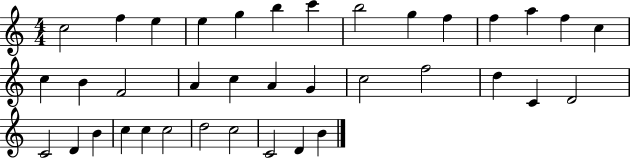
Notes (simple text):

C5/h F5/q E5/q E5/q G5/q B5/q C6/q B5/h G5/q F5/q F5/q A5/q F5/q C5/q C5/q B4/q F4/h A4/q C5/q A4/q G4/q C5/h F5/h D5/q C4/q D4/h C4/h D4/q B4/q C5/q C5/q C5/h D5/h C5/h C4/h D4/q B4/q